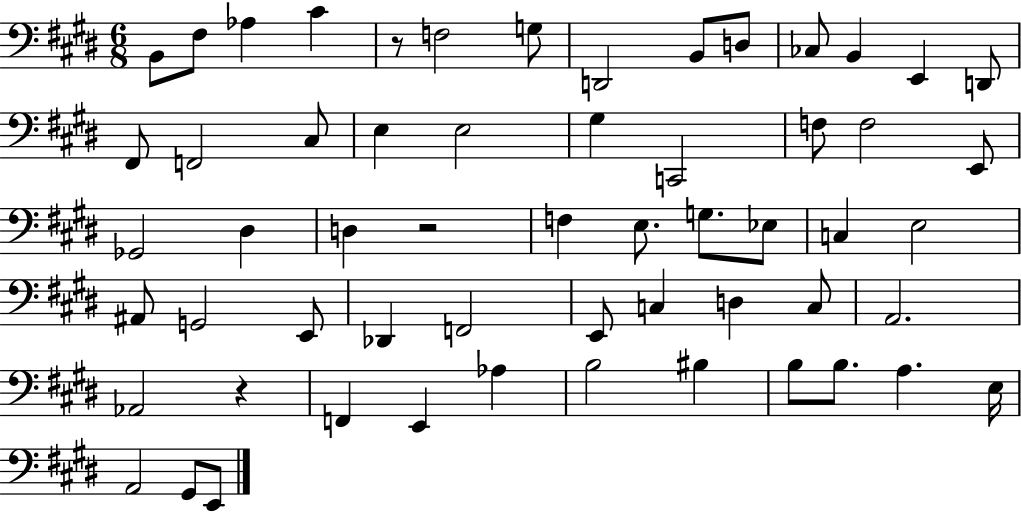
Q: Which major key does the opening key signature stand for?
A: E major